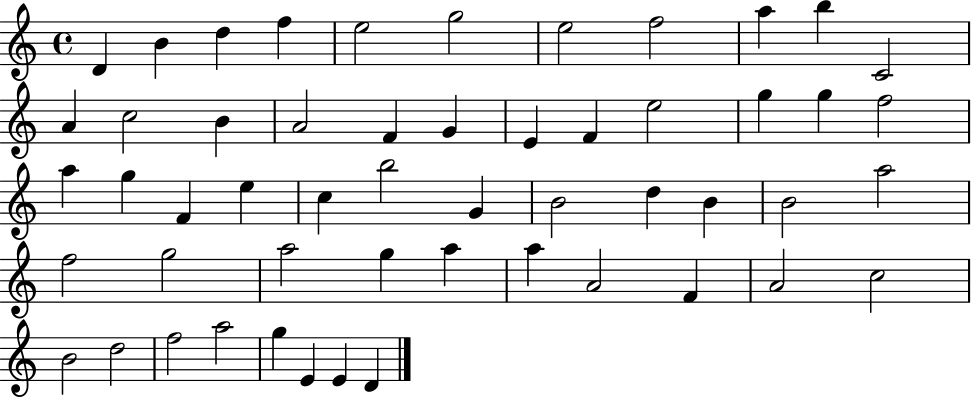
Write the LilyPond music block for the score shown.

{
  \clef treble
  \time 4/4
  \defaultTimeSignature
  \key c \major
  d'4 b'4 d''4 f''4 | e''2 g''2 | e''2 f''2 | a''4 b''4 c'2 | \break a'4 c''2 b'4 | a'2 f'4 g'4 | e'4 f'4 e''2 | g''4 g''4 f''2 | \break a''4 g''4 f'4 e''4 | c''4 b''2 g'4 | b'2 d''4 b'4 | b'2 a''2 | \break f''2 g''2 | a''2 g''4 a''4 | a''4 a'2 f'4 | a'2 c''2 | \break b'2 d''2 | f''2 a''2 | g''4 e'4 e'4 d'4 | \bar "|."
}